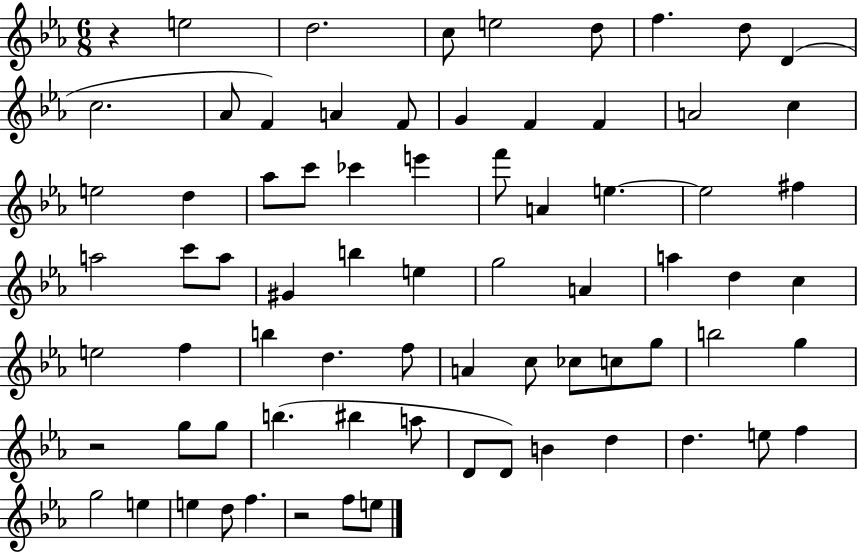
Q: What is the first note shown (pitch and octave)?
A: E5